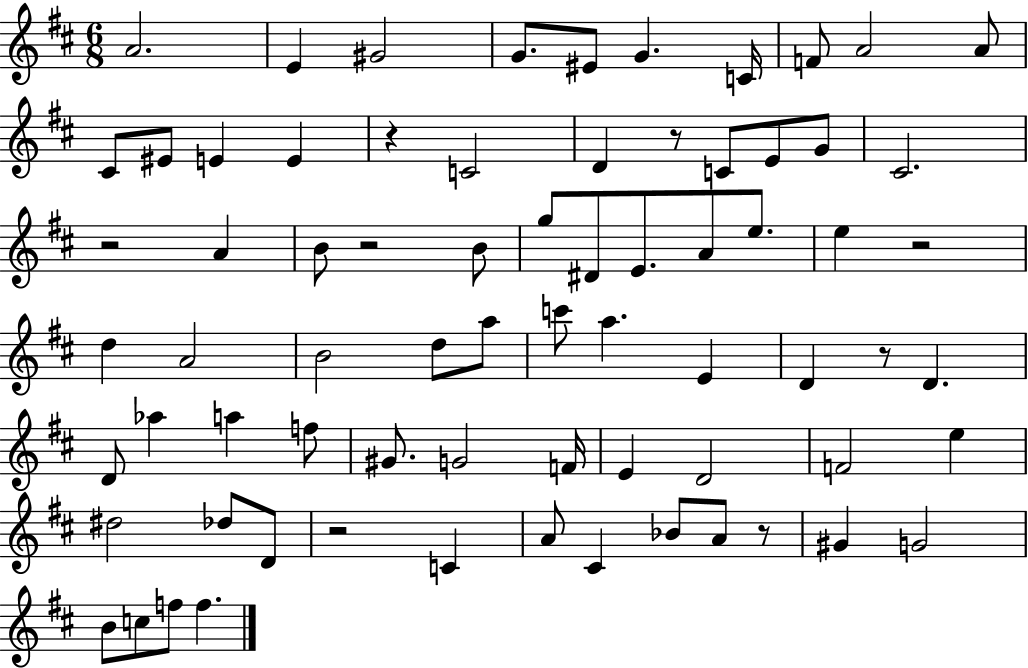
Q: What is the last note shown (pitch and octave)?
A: F5